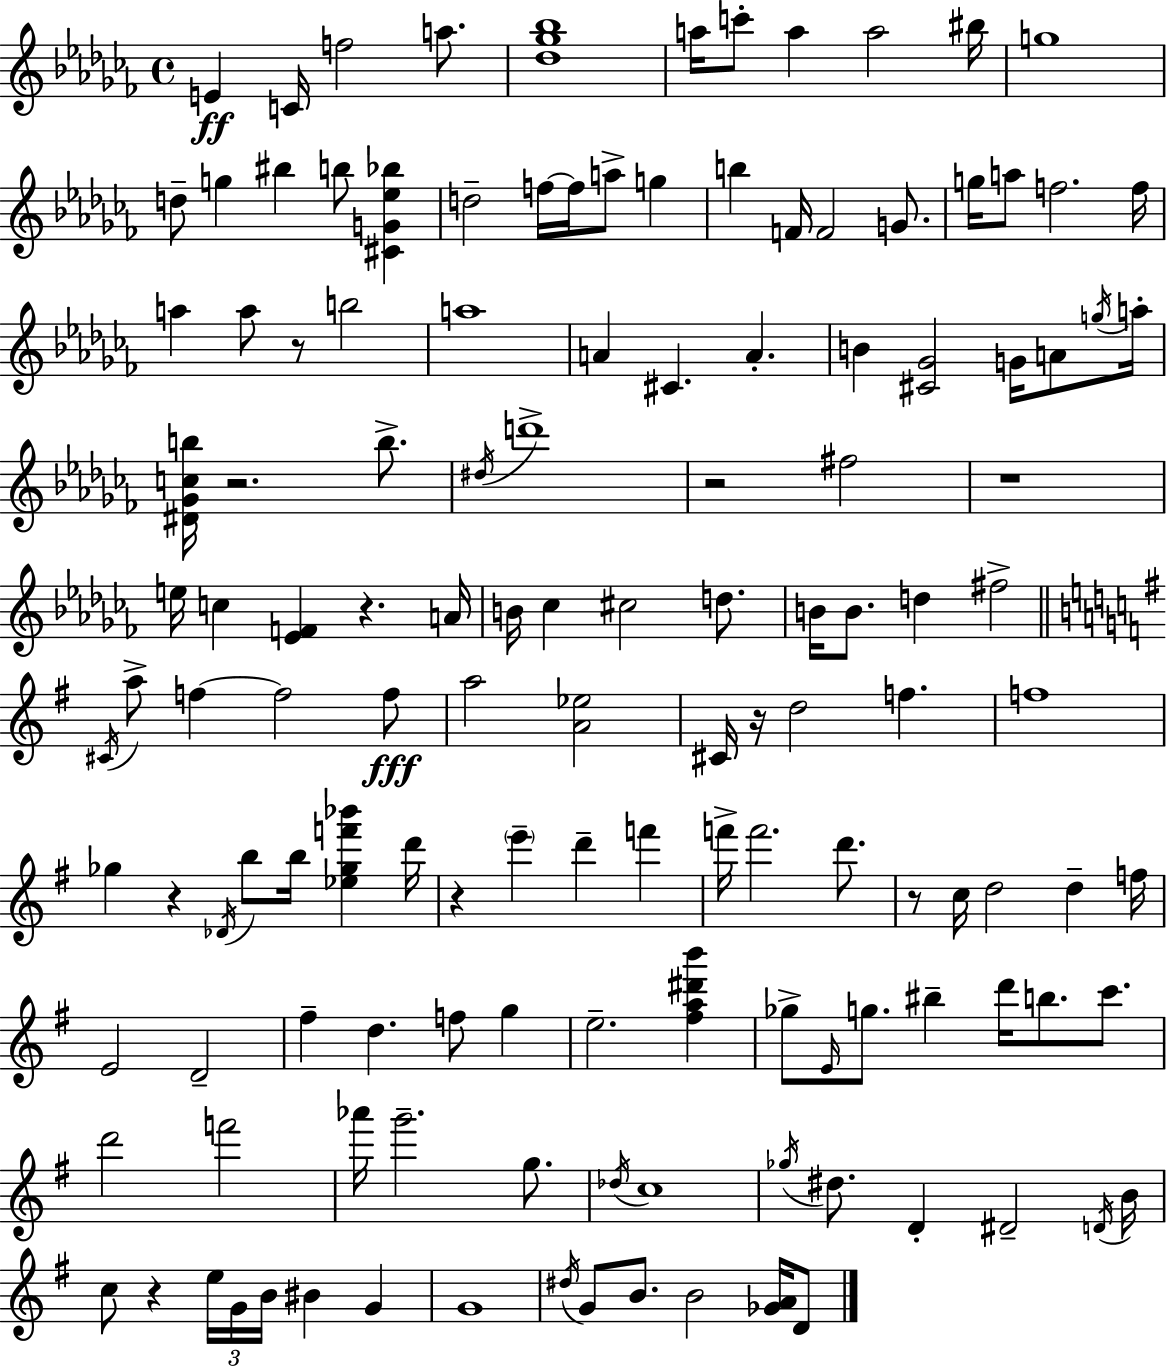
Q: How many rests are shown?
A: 10